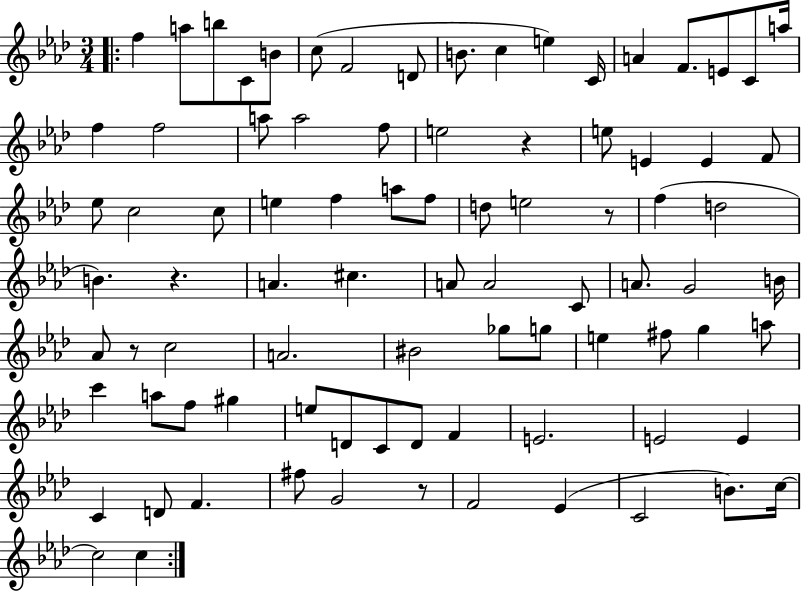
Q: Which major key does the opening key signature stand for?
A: Ab major